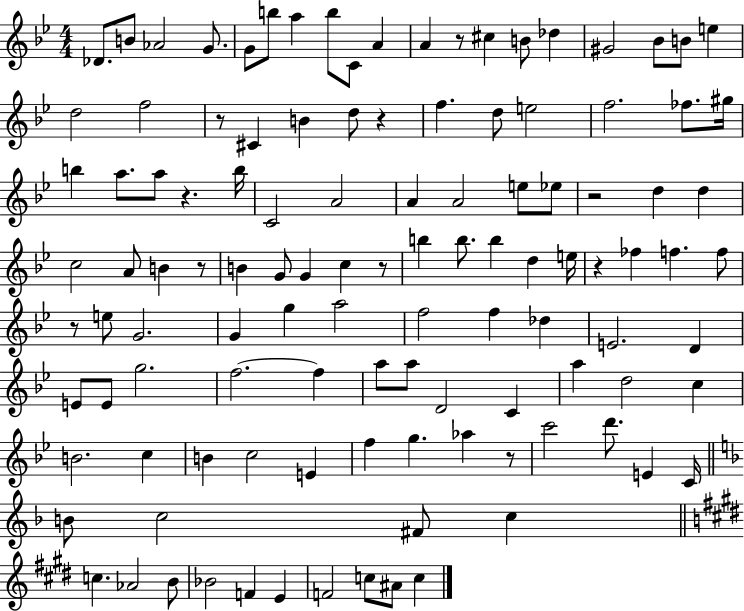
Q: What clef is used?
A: treble